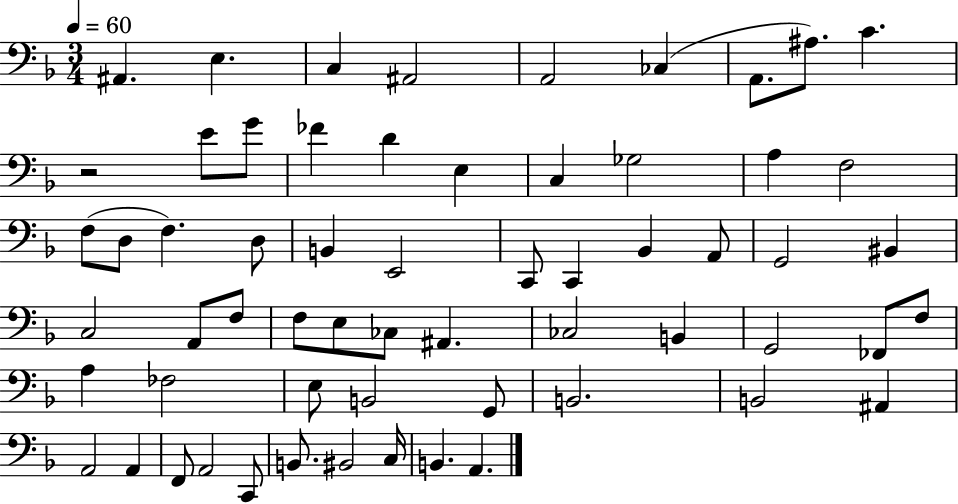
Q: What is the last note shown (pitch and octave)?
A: A2